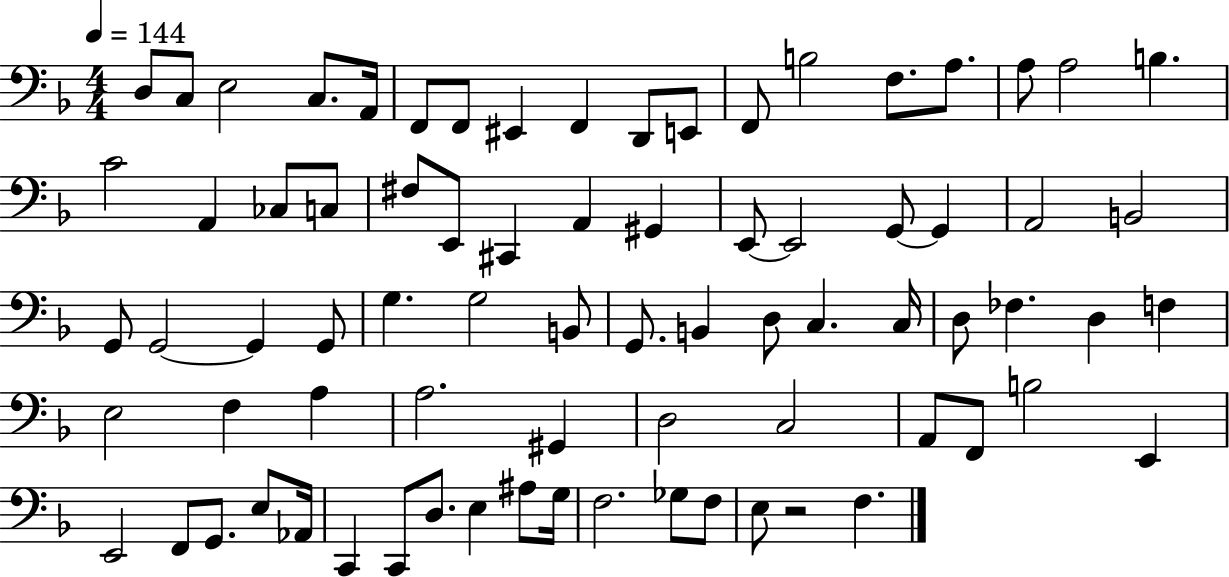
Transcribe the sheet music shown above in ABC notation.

X:1
T:
M:4/4
L:1/8
Q:1/4=144
K:F clef=bass
D, C, E,4 C,3/2 A,,/2 | F,, F,, ^E,,2 F,,2 D,, =E,, | F,, =B,4 F,3/2 A,3/2 | A, A,4 =B,3 |
C4 A,,2 _C, =C, | ^F, E,, ^C,,2 A,,2 ^G,,2 | E,,- E,,4 G,,- G,,2 | A,,4 =B,,4 |
G,, G,,4- G,,2 G,, | G,3 G,4 =B,, | G,,3/2 =B,,2 D, C,3 C,/2 | D, _F,3 D,2 =F,2 |
E,4 F,2 A,2 | A,6 ^G,,2 | D,4 C,4 | A,, F,, =B,4 E,,2 |
E,,4 F,, G,,3/2 E, _A,,/2 | C,,2 C,, D,3/2 E,2 ^A, G,/2 | F,6 _G, F, | E, z4 F,3 |]